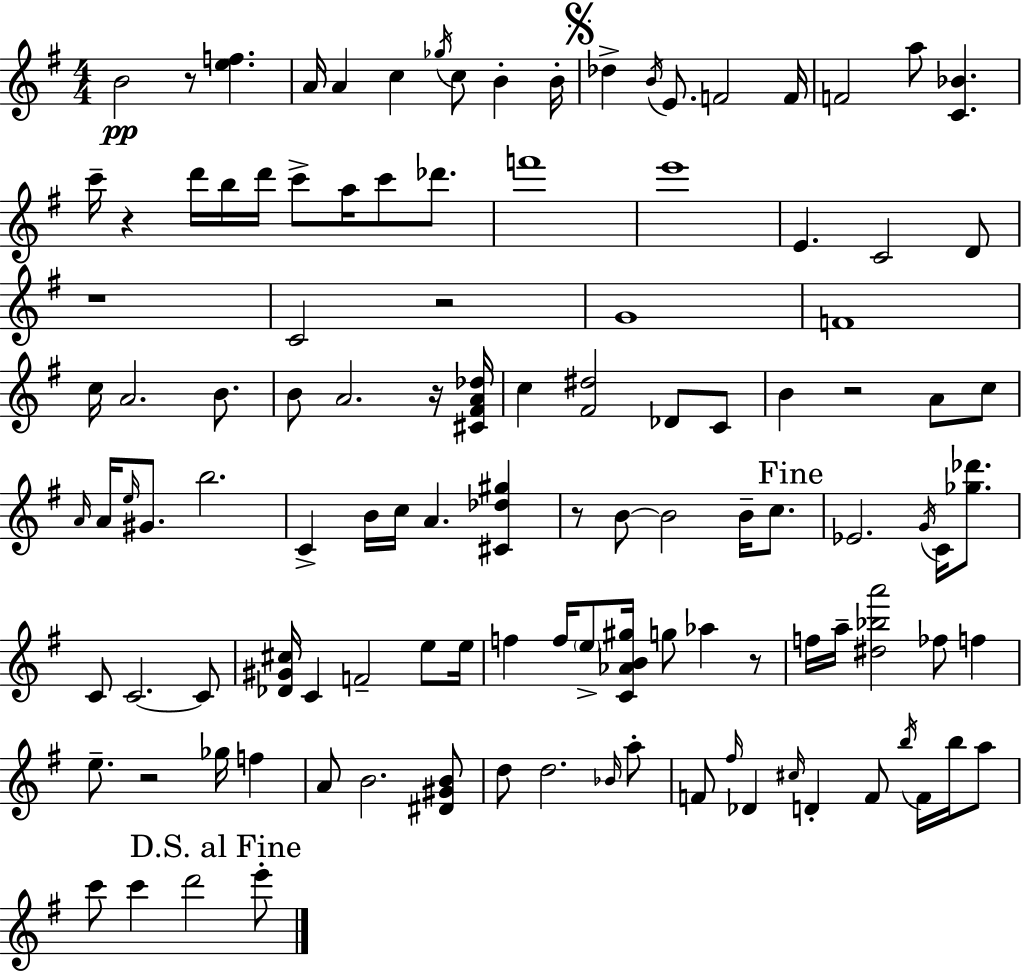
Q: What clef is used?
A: treble